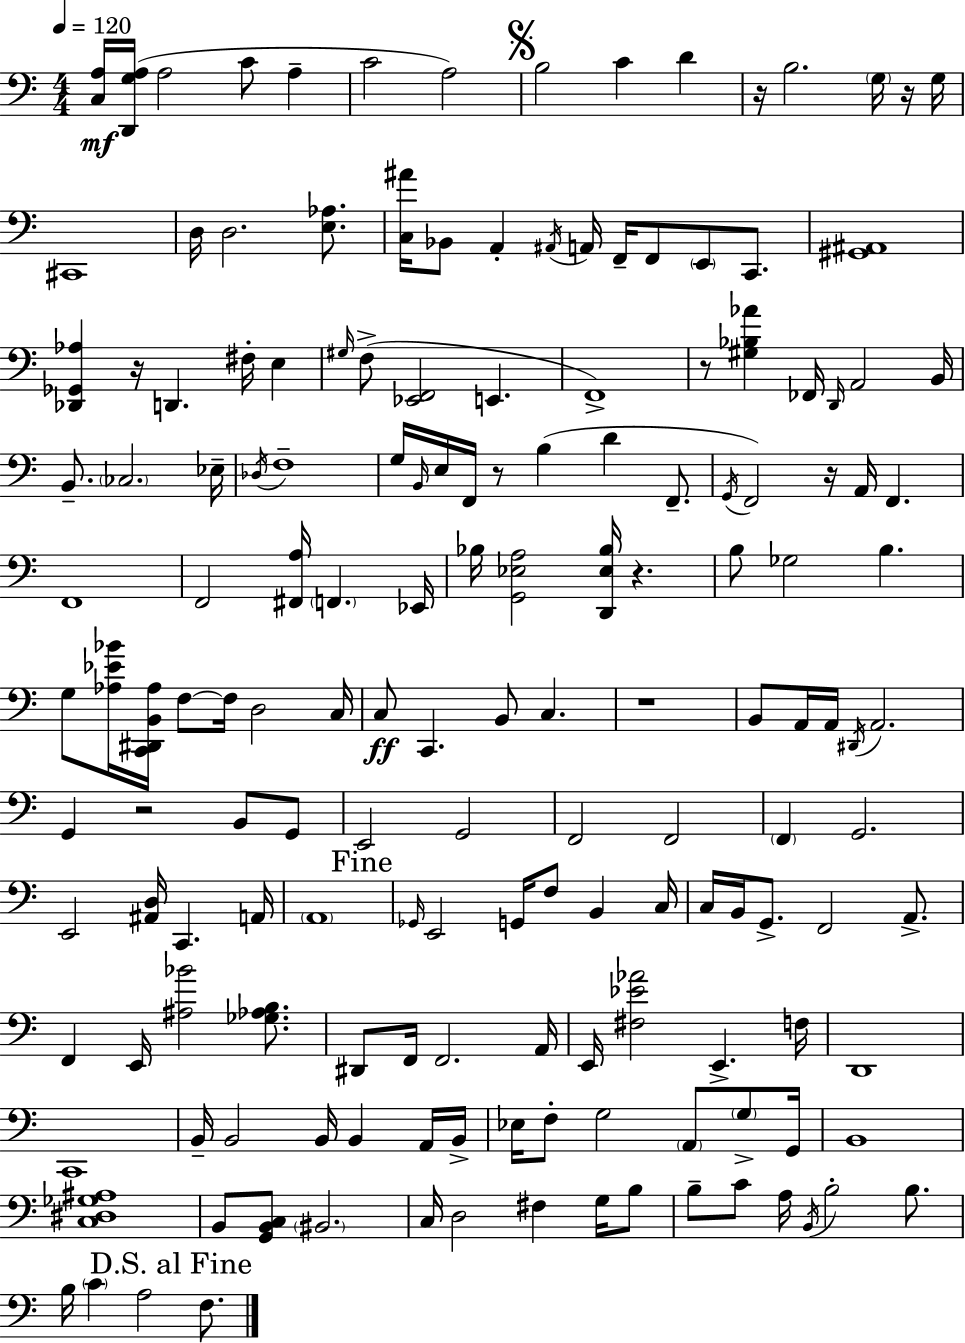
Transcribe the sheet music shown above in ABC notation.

X:1
T:
M:4/4
L:1/8
Q:1/4=120
K:C clef=bass
!mf![C,A,]/2 ([D,,G,A,]/2 A,4 C !tenuto!A,2 | C4 A,4) !segno!| B,4 C2 D2 | z/2 B,6 G,/2 z/2 G,/2 |
^C,,8 | D,/2 D,6 [E,_A,]3/2 | [C,^A]/2 _B,, .=A,,2 {/^A,,/2} =A,,/2 !tenuto!F,,/2 F,, E,, C,,3/2 | [^G,,^A,,]8 |
[_D,,_G,,_A,]2 z/2 =D,,3 .^F,/2 E,2 | {^G,/2} (!accent!F, [_E,,F,,]4 =E,,3 | !accent!F,,8) | z [^G,_B,_A]2 _F,,/2 {D,,/2} =A,,4 =B,,/2 |
!tenuto!B,,3/2 _C,6 !tenuto!_E,/2 | {/_D,/2} !tenuto!F,8 | G,/2 {B,,/2} E,/2 F,,/2 z (B,2 D2 !tenuto!F,,3/2 | {/G,,/2} F,,4) z/2 A,,/2 F,,3 |
F,,8 | F,,4 [^F,,A,]/2 =F,,3 _E,,/2 | _B,/2 [G,,_E,A,]4 [D,,_E,_B,]/2 z3 | B, _G,4 B,3 |
G, [_A,_E_B]/2 [C,,^D,,=B,,_A,]/2 F,- F,/2 =D,4 C,/2 | !ff!C, C,,3 B,, C,3 | z8 | B,, A,,/2 A,,/2 {/^D,,/2} A,,6 |
G,,2 z4 B,, G,, | E,,4 G,,4 | F,,4 F,,4 | F,,2 G,,6 |
E,,4 [^A,,D,]/2 C,,3 =A,,/2 | A,,8 "^Fine"| {_G,,/2} E,,4 =G,,/2 F, B,,2 C,/2 | C,/2 B,,/2 !accent!G,,3/2 F,,4 !accent!A,,3/2 |
F,,2 E,,/2 [^A,_B]4 [_G,_A,=B,]3/2 | ^D,, F,,/2 F,,6 A,,/2 | E,,/2 [^F,_E_A]4 !accent!=E,,3 =F,/2 | D,,8 |
C,,8 | !tenuto!B,,/2 B,,4 B,,/2 B,,2 A,,/2 !accent!B,,/2 | _E,/2 .F, G,4 A,, !accent!G, G,,/2 | B,,8 |
[C,^D,_G,^A,]8 | B,, [G,,B,,C,] ^B,,6 | C,/2 D,4 ^F,2 G,/2 B, | !tenuto!B, C A,/2 {/B,,/2} .B,4 B,3/2 |
B,/2 C2 A,4 F,3/2 "^D.S. al Fine"|]